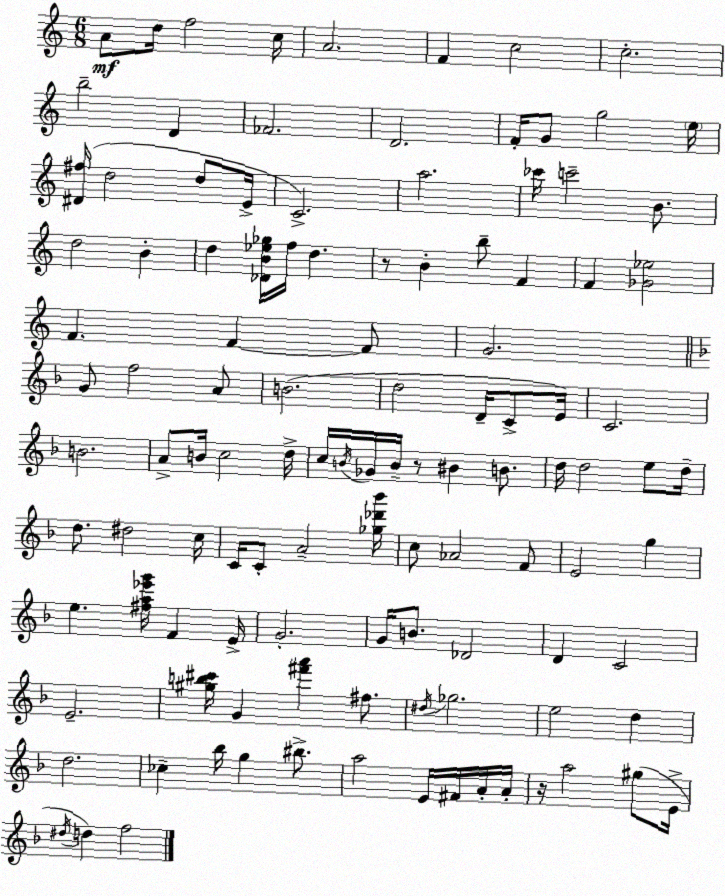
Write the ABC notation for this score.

X:1
T:
M:6/8
L:1/8
K:C
!mf!A d/2 f4 c/2 | A6 | F2 c4 | .c6 |
!tenuto!b4 D2 | _F6 | D6 | .F/2 G g4 e/2 |
([^D^f]/2 =d4 =d !accent!E/2 | !accent!C6) | a6 | _c'/2 !tenuto!=c'4 B3/2 |
d4 .B2 | d2 [_DB_e_g]/2 f/2 =d3 | z .B2 !tenuto!b F2 | F2 [_G_e]4 |
F3 F2- F | G6 ||
K:F
G f4 A | (=B6 | d4 !tenuto!D/2 !accent!C E/2) | C6 |
=B6 | !accent!A =B/2 c4 !accent!d/2 | c/2 {/=B/2} _G/2 !tenuto!=B/2 z ^B2 =B3/2 | d/2 d4 e !tenuto!d/2 |
d3/2 ^d4 c/2 | C/2 .C !tenuto!A4 [_g_d'b']/2 | c _A4 F | E4 g2 |
e3 [^fa_e'g']/2 =F2 !accent!=E/2 | .G6 | G/2 =B3/2 _D4 | D2 C4 |
!tenuto!E6 | [^g=b^c']/2 =G2 [^f'a']2 ^f3/2 | {/^d/2} _g6 | e4 d2 |
d6 | !tenuto!_c2 b/2 g2 !accent!^b3/2 | a4 E/2 ^F/2 .A/2 .A/2 | z/2 a4 (^g !accent!E/2 |
{/^d/2} =d2) f4 |]